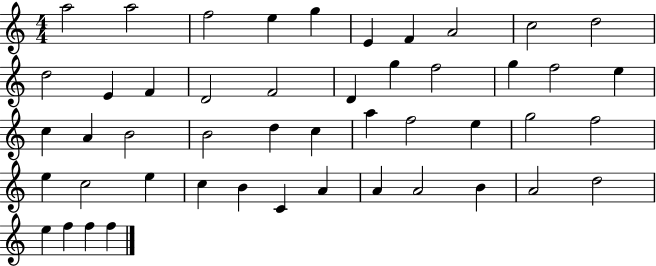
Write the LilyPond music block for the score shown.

{
  \clef treble
  \numericTimeSignature
  \time 4/4
  \key c \major
  a''2 a''2 | f''2 e''4 g''4 | e'4 f'4 a'2 | c''2 d''2 | \break d''2 e'4 f'4 | d'2 f'2 | d'4 g''4 f''2 | g''4 f''2 e''4 | \break c''4 a'4 b'2 | b'2 d''4 c''4 | a''4 f''2 e''4 | g''2 f''2 | \break e''4 c''2 e''4 | c''4 b'4 c'4 a'4 | a'4 a'2 b'4 | a'2 d''2 | \break e''4 f''4 f''4 f''4 | \bar "|."
}